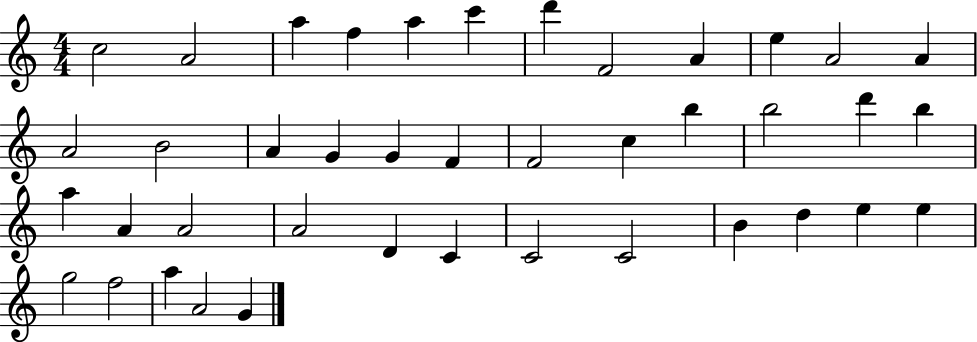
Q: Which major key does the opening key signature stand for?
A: C major